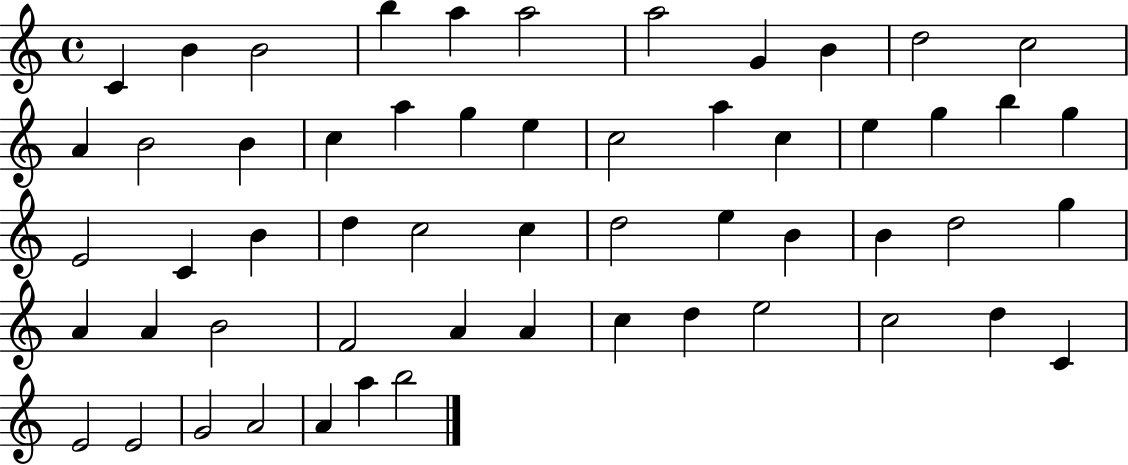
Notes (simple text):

C4/q B4/q B4/h B5/q A5/q A5/h A5/h G4/q B4/q D5/h C5/h A4/q B4/h B4/q C5/q A5/q G5/q E5/q C5/h A5/q C5/q E5/q G5/q B5/q G5/q E4/h C4/q B4/q D5/q C5/h C5/q D5/h E5/q B4/q B4/q D5/h G5/q A4/q A4/q B4/h F4/h A4/q A4/q C5/q D5/q E5/h C5/h D5/q C4/q E4/h E4/h G4/h A4/h A4/q A5/q B5/h